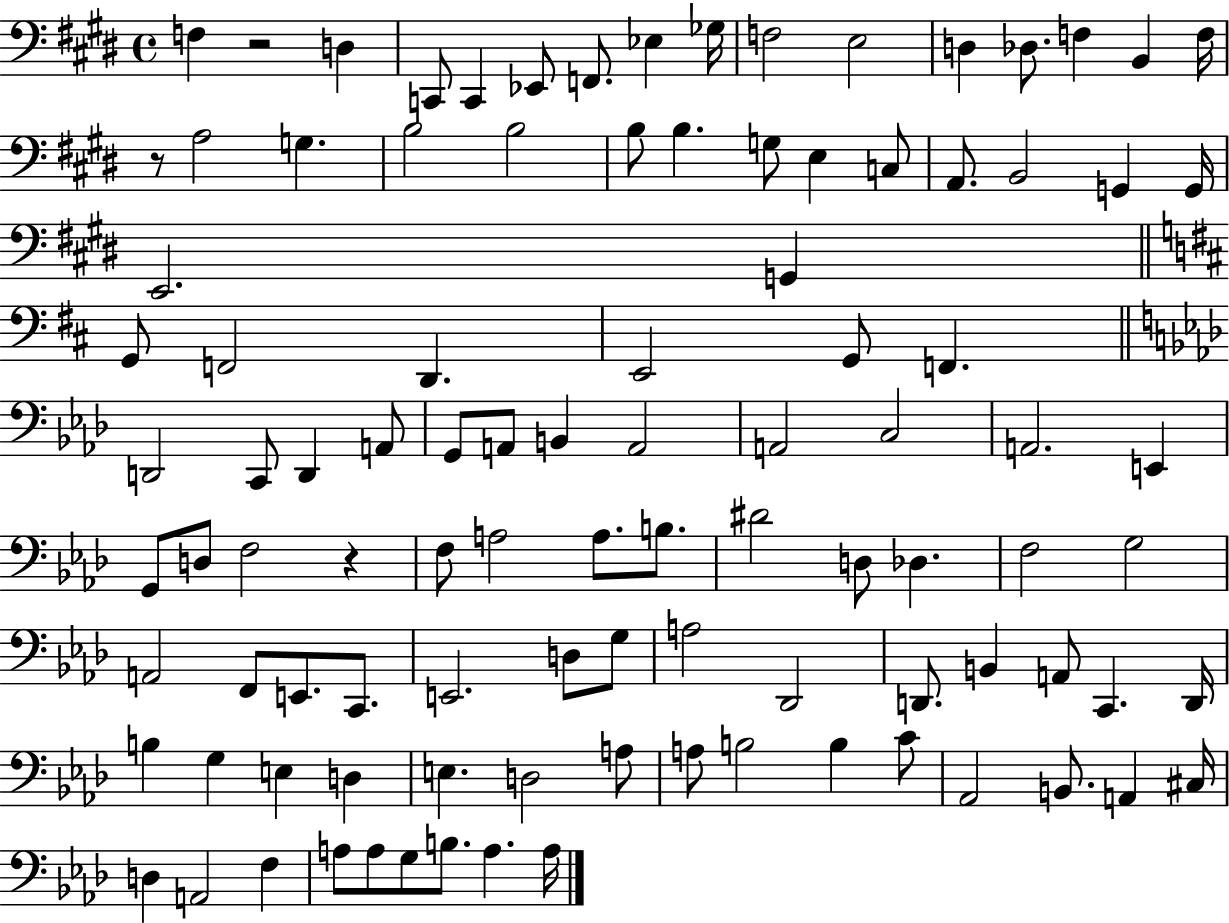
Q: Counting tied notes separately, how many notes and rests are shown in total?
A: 101